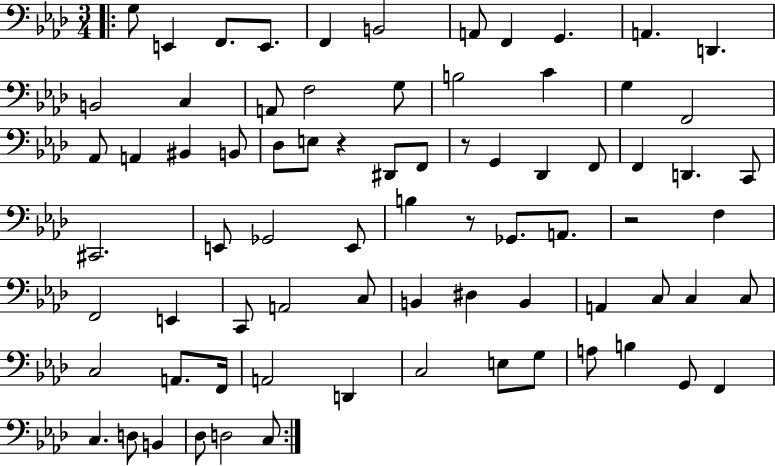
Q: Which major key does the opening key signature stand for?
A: Ab major